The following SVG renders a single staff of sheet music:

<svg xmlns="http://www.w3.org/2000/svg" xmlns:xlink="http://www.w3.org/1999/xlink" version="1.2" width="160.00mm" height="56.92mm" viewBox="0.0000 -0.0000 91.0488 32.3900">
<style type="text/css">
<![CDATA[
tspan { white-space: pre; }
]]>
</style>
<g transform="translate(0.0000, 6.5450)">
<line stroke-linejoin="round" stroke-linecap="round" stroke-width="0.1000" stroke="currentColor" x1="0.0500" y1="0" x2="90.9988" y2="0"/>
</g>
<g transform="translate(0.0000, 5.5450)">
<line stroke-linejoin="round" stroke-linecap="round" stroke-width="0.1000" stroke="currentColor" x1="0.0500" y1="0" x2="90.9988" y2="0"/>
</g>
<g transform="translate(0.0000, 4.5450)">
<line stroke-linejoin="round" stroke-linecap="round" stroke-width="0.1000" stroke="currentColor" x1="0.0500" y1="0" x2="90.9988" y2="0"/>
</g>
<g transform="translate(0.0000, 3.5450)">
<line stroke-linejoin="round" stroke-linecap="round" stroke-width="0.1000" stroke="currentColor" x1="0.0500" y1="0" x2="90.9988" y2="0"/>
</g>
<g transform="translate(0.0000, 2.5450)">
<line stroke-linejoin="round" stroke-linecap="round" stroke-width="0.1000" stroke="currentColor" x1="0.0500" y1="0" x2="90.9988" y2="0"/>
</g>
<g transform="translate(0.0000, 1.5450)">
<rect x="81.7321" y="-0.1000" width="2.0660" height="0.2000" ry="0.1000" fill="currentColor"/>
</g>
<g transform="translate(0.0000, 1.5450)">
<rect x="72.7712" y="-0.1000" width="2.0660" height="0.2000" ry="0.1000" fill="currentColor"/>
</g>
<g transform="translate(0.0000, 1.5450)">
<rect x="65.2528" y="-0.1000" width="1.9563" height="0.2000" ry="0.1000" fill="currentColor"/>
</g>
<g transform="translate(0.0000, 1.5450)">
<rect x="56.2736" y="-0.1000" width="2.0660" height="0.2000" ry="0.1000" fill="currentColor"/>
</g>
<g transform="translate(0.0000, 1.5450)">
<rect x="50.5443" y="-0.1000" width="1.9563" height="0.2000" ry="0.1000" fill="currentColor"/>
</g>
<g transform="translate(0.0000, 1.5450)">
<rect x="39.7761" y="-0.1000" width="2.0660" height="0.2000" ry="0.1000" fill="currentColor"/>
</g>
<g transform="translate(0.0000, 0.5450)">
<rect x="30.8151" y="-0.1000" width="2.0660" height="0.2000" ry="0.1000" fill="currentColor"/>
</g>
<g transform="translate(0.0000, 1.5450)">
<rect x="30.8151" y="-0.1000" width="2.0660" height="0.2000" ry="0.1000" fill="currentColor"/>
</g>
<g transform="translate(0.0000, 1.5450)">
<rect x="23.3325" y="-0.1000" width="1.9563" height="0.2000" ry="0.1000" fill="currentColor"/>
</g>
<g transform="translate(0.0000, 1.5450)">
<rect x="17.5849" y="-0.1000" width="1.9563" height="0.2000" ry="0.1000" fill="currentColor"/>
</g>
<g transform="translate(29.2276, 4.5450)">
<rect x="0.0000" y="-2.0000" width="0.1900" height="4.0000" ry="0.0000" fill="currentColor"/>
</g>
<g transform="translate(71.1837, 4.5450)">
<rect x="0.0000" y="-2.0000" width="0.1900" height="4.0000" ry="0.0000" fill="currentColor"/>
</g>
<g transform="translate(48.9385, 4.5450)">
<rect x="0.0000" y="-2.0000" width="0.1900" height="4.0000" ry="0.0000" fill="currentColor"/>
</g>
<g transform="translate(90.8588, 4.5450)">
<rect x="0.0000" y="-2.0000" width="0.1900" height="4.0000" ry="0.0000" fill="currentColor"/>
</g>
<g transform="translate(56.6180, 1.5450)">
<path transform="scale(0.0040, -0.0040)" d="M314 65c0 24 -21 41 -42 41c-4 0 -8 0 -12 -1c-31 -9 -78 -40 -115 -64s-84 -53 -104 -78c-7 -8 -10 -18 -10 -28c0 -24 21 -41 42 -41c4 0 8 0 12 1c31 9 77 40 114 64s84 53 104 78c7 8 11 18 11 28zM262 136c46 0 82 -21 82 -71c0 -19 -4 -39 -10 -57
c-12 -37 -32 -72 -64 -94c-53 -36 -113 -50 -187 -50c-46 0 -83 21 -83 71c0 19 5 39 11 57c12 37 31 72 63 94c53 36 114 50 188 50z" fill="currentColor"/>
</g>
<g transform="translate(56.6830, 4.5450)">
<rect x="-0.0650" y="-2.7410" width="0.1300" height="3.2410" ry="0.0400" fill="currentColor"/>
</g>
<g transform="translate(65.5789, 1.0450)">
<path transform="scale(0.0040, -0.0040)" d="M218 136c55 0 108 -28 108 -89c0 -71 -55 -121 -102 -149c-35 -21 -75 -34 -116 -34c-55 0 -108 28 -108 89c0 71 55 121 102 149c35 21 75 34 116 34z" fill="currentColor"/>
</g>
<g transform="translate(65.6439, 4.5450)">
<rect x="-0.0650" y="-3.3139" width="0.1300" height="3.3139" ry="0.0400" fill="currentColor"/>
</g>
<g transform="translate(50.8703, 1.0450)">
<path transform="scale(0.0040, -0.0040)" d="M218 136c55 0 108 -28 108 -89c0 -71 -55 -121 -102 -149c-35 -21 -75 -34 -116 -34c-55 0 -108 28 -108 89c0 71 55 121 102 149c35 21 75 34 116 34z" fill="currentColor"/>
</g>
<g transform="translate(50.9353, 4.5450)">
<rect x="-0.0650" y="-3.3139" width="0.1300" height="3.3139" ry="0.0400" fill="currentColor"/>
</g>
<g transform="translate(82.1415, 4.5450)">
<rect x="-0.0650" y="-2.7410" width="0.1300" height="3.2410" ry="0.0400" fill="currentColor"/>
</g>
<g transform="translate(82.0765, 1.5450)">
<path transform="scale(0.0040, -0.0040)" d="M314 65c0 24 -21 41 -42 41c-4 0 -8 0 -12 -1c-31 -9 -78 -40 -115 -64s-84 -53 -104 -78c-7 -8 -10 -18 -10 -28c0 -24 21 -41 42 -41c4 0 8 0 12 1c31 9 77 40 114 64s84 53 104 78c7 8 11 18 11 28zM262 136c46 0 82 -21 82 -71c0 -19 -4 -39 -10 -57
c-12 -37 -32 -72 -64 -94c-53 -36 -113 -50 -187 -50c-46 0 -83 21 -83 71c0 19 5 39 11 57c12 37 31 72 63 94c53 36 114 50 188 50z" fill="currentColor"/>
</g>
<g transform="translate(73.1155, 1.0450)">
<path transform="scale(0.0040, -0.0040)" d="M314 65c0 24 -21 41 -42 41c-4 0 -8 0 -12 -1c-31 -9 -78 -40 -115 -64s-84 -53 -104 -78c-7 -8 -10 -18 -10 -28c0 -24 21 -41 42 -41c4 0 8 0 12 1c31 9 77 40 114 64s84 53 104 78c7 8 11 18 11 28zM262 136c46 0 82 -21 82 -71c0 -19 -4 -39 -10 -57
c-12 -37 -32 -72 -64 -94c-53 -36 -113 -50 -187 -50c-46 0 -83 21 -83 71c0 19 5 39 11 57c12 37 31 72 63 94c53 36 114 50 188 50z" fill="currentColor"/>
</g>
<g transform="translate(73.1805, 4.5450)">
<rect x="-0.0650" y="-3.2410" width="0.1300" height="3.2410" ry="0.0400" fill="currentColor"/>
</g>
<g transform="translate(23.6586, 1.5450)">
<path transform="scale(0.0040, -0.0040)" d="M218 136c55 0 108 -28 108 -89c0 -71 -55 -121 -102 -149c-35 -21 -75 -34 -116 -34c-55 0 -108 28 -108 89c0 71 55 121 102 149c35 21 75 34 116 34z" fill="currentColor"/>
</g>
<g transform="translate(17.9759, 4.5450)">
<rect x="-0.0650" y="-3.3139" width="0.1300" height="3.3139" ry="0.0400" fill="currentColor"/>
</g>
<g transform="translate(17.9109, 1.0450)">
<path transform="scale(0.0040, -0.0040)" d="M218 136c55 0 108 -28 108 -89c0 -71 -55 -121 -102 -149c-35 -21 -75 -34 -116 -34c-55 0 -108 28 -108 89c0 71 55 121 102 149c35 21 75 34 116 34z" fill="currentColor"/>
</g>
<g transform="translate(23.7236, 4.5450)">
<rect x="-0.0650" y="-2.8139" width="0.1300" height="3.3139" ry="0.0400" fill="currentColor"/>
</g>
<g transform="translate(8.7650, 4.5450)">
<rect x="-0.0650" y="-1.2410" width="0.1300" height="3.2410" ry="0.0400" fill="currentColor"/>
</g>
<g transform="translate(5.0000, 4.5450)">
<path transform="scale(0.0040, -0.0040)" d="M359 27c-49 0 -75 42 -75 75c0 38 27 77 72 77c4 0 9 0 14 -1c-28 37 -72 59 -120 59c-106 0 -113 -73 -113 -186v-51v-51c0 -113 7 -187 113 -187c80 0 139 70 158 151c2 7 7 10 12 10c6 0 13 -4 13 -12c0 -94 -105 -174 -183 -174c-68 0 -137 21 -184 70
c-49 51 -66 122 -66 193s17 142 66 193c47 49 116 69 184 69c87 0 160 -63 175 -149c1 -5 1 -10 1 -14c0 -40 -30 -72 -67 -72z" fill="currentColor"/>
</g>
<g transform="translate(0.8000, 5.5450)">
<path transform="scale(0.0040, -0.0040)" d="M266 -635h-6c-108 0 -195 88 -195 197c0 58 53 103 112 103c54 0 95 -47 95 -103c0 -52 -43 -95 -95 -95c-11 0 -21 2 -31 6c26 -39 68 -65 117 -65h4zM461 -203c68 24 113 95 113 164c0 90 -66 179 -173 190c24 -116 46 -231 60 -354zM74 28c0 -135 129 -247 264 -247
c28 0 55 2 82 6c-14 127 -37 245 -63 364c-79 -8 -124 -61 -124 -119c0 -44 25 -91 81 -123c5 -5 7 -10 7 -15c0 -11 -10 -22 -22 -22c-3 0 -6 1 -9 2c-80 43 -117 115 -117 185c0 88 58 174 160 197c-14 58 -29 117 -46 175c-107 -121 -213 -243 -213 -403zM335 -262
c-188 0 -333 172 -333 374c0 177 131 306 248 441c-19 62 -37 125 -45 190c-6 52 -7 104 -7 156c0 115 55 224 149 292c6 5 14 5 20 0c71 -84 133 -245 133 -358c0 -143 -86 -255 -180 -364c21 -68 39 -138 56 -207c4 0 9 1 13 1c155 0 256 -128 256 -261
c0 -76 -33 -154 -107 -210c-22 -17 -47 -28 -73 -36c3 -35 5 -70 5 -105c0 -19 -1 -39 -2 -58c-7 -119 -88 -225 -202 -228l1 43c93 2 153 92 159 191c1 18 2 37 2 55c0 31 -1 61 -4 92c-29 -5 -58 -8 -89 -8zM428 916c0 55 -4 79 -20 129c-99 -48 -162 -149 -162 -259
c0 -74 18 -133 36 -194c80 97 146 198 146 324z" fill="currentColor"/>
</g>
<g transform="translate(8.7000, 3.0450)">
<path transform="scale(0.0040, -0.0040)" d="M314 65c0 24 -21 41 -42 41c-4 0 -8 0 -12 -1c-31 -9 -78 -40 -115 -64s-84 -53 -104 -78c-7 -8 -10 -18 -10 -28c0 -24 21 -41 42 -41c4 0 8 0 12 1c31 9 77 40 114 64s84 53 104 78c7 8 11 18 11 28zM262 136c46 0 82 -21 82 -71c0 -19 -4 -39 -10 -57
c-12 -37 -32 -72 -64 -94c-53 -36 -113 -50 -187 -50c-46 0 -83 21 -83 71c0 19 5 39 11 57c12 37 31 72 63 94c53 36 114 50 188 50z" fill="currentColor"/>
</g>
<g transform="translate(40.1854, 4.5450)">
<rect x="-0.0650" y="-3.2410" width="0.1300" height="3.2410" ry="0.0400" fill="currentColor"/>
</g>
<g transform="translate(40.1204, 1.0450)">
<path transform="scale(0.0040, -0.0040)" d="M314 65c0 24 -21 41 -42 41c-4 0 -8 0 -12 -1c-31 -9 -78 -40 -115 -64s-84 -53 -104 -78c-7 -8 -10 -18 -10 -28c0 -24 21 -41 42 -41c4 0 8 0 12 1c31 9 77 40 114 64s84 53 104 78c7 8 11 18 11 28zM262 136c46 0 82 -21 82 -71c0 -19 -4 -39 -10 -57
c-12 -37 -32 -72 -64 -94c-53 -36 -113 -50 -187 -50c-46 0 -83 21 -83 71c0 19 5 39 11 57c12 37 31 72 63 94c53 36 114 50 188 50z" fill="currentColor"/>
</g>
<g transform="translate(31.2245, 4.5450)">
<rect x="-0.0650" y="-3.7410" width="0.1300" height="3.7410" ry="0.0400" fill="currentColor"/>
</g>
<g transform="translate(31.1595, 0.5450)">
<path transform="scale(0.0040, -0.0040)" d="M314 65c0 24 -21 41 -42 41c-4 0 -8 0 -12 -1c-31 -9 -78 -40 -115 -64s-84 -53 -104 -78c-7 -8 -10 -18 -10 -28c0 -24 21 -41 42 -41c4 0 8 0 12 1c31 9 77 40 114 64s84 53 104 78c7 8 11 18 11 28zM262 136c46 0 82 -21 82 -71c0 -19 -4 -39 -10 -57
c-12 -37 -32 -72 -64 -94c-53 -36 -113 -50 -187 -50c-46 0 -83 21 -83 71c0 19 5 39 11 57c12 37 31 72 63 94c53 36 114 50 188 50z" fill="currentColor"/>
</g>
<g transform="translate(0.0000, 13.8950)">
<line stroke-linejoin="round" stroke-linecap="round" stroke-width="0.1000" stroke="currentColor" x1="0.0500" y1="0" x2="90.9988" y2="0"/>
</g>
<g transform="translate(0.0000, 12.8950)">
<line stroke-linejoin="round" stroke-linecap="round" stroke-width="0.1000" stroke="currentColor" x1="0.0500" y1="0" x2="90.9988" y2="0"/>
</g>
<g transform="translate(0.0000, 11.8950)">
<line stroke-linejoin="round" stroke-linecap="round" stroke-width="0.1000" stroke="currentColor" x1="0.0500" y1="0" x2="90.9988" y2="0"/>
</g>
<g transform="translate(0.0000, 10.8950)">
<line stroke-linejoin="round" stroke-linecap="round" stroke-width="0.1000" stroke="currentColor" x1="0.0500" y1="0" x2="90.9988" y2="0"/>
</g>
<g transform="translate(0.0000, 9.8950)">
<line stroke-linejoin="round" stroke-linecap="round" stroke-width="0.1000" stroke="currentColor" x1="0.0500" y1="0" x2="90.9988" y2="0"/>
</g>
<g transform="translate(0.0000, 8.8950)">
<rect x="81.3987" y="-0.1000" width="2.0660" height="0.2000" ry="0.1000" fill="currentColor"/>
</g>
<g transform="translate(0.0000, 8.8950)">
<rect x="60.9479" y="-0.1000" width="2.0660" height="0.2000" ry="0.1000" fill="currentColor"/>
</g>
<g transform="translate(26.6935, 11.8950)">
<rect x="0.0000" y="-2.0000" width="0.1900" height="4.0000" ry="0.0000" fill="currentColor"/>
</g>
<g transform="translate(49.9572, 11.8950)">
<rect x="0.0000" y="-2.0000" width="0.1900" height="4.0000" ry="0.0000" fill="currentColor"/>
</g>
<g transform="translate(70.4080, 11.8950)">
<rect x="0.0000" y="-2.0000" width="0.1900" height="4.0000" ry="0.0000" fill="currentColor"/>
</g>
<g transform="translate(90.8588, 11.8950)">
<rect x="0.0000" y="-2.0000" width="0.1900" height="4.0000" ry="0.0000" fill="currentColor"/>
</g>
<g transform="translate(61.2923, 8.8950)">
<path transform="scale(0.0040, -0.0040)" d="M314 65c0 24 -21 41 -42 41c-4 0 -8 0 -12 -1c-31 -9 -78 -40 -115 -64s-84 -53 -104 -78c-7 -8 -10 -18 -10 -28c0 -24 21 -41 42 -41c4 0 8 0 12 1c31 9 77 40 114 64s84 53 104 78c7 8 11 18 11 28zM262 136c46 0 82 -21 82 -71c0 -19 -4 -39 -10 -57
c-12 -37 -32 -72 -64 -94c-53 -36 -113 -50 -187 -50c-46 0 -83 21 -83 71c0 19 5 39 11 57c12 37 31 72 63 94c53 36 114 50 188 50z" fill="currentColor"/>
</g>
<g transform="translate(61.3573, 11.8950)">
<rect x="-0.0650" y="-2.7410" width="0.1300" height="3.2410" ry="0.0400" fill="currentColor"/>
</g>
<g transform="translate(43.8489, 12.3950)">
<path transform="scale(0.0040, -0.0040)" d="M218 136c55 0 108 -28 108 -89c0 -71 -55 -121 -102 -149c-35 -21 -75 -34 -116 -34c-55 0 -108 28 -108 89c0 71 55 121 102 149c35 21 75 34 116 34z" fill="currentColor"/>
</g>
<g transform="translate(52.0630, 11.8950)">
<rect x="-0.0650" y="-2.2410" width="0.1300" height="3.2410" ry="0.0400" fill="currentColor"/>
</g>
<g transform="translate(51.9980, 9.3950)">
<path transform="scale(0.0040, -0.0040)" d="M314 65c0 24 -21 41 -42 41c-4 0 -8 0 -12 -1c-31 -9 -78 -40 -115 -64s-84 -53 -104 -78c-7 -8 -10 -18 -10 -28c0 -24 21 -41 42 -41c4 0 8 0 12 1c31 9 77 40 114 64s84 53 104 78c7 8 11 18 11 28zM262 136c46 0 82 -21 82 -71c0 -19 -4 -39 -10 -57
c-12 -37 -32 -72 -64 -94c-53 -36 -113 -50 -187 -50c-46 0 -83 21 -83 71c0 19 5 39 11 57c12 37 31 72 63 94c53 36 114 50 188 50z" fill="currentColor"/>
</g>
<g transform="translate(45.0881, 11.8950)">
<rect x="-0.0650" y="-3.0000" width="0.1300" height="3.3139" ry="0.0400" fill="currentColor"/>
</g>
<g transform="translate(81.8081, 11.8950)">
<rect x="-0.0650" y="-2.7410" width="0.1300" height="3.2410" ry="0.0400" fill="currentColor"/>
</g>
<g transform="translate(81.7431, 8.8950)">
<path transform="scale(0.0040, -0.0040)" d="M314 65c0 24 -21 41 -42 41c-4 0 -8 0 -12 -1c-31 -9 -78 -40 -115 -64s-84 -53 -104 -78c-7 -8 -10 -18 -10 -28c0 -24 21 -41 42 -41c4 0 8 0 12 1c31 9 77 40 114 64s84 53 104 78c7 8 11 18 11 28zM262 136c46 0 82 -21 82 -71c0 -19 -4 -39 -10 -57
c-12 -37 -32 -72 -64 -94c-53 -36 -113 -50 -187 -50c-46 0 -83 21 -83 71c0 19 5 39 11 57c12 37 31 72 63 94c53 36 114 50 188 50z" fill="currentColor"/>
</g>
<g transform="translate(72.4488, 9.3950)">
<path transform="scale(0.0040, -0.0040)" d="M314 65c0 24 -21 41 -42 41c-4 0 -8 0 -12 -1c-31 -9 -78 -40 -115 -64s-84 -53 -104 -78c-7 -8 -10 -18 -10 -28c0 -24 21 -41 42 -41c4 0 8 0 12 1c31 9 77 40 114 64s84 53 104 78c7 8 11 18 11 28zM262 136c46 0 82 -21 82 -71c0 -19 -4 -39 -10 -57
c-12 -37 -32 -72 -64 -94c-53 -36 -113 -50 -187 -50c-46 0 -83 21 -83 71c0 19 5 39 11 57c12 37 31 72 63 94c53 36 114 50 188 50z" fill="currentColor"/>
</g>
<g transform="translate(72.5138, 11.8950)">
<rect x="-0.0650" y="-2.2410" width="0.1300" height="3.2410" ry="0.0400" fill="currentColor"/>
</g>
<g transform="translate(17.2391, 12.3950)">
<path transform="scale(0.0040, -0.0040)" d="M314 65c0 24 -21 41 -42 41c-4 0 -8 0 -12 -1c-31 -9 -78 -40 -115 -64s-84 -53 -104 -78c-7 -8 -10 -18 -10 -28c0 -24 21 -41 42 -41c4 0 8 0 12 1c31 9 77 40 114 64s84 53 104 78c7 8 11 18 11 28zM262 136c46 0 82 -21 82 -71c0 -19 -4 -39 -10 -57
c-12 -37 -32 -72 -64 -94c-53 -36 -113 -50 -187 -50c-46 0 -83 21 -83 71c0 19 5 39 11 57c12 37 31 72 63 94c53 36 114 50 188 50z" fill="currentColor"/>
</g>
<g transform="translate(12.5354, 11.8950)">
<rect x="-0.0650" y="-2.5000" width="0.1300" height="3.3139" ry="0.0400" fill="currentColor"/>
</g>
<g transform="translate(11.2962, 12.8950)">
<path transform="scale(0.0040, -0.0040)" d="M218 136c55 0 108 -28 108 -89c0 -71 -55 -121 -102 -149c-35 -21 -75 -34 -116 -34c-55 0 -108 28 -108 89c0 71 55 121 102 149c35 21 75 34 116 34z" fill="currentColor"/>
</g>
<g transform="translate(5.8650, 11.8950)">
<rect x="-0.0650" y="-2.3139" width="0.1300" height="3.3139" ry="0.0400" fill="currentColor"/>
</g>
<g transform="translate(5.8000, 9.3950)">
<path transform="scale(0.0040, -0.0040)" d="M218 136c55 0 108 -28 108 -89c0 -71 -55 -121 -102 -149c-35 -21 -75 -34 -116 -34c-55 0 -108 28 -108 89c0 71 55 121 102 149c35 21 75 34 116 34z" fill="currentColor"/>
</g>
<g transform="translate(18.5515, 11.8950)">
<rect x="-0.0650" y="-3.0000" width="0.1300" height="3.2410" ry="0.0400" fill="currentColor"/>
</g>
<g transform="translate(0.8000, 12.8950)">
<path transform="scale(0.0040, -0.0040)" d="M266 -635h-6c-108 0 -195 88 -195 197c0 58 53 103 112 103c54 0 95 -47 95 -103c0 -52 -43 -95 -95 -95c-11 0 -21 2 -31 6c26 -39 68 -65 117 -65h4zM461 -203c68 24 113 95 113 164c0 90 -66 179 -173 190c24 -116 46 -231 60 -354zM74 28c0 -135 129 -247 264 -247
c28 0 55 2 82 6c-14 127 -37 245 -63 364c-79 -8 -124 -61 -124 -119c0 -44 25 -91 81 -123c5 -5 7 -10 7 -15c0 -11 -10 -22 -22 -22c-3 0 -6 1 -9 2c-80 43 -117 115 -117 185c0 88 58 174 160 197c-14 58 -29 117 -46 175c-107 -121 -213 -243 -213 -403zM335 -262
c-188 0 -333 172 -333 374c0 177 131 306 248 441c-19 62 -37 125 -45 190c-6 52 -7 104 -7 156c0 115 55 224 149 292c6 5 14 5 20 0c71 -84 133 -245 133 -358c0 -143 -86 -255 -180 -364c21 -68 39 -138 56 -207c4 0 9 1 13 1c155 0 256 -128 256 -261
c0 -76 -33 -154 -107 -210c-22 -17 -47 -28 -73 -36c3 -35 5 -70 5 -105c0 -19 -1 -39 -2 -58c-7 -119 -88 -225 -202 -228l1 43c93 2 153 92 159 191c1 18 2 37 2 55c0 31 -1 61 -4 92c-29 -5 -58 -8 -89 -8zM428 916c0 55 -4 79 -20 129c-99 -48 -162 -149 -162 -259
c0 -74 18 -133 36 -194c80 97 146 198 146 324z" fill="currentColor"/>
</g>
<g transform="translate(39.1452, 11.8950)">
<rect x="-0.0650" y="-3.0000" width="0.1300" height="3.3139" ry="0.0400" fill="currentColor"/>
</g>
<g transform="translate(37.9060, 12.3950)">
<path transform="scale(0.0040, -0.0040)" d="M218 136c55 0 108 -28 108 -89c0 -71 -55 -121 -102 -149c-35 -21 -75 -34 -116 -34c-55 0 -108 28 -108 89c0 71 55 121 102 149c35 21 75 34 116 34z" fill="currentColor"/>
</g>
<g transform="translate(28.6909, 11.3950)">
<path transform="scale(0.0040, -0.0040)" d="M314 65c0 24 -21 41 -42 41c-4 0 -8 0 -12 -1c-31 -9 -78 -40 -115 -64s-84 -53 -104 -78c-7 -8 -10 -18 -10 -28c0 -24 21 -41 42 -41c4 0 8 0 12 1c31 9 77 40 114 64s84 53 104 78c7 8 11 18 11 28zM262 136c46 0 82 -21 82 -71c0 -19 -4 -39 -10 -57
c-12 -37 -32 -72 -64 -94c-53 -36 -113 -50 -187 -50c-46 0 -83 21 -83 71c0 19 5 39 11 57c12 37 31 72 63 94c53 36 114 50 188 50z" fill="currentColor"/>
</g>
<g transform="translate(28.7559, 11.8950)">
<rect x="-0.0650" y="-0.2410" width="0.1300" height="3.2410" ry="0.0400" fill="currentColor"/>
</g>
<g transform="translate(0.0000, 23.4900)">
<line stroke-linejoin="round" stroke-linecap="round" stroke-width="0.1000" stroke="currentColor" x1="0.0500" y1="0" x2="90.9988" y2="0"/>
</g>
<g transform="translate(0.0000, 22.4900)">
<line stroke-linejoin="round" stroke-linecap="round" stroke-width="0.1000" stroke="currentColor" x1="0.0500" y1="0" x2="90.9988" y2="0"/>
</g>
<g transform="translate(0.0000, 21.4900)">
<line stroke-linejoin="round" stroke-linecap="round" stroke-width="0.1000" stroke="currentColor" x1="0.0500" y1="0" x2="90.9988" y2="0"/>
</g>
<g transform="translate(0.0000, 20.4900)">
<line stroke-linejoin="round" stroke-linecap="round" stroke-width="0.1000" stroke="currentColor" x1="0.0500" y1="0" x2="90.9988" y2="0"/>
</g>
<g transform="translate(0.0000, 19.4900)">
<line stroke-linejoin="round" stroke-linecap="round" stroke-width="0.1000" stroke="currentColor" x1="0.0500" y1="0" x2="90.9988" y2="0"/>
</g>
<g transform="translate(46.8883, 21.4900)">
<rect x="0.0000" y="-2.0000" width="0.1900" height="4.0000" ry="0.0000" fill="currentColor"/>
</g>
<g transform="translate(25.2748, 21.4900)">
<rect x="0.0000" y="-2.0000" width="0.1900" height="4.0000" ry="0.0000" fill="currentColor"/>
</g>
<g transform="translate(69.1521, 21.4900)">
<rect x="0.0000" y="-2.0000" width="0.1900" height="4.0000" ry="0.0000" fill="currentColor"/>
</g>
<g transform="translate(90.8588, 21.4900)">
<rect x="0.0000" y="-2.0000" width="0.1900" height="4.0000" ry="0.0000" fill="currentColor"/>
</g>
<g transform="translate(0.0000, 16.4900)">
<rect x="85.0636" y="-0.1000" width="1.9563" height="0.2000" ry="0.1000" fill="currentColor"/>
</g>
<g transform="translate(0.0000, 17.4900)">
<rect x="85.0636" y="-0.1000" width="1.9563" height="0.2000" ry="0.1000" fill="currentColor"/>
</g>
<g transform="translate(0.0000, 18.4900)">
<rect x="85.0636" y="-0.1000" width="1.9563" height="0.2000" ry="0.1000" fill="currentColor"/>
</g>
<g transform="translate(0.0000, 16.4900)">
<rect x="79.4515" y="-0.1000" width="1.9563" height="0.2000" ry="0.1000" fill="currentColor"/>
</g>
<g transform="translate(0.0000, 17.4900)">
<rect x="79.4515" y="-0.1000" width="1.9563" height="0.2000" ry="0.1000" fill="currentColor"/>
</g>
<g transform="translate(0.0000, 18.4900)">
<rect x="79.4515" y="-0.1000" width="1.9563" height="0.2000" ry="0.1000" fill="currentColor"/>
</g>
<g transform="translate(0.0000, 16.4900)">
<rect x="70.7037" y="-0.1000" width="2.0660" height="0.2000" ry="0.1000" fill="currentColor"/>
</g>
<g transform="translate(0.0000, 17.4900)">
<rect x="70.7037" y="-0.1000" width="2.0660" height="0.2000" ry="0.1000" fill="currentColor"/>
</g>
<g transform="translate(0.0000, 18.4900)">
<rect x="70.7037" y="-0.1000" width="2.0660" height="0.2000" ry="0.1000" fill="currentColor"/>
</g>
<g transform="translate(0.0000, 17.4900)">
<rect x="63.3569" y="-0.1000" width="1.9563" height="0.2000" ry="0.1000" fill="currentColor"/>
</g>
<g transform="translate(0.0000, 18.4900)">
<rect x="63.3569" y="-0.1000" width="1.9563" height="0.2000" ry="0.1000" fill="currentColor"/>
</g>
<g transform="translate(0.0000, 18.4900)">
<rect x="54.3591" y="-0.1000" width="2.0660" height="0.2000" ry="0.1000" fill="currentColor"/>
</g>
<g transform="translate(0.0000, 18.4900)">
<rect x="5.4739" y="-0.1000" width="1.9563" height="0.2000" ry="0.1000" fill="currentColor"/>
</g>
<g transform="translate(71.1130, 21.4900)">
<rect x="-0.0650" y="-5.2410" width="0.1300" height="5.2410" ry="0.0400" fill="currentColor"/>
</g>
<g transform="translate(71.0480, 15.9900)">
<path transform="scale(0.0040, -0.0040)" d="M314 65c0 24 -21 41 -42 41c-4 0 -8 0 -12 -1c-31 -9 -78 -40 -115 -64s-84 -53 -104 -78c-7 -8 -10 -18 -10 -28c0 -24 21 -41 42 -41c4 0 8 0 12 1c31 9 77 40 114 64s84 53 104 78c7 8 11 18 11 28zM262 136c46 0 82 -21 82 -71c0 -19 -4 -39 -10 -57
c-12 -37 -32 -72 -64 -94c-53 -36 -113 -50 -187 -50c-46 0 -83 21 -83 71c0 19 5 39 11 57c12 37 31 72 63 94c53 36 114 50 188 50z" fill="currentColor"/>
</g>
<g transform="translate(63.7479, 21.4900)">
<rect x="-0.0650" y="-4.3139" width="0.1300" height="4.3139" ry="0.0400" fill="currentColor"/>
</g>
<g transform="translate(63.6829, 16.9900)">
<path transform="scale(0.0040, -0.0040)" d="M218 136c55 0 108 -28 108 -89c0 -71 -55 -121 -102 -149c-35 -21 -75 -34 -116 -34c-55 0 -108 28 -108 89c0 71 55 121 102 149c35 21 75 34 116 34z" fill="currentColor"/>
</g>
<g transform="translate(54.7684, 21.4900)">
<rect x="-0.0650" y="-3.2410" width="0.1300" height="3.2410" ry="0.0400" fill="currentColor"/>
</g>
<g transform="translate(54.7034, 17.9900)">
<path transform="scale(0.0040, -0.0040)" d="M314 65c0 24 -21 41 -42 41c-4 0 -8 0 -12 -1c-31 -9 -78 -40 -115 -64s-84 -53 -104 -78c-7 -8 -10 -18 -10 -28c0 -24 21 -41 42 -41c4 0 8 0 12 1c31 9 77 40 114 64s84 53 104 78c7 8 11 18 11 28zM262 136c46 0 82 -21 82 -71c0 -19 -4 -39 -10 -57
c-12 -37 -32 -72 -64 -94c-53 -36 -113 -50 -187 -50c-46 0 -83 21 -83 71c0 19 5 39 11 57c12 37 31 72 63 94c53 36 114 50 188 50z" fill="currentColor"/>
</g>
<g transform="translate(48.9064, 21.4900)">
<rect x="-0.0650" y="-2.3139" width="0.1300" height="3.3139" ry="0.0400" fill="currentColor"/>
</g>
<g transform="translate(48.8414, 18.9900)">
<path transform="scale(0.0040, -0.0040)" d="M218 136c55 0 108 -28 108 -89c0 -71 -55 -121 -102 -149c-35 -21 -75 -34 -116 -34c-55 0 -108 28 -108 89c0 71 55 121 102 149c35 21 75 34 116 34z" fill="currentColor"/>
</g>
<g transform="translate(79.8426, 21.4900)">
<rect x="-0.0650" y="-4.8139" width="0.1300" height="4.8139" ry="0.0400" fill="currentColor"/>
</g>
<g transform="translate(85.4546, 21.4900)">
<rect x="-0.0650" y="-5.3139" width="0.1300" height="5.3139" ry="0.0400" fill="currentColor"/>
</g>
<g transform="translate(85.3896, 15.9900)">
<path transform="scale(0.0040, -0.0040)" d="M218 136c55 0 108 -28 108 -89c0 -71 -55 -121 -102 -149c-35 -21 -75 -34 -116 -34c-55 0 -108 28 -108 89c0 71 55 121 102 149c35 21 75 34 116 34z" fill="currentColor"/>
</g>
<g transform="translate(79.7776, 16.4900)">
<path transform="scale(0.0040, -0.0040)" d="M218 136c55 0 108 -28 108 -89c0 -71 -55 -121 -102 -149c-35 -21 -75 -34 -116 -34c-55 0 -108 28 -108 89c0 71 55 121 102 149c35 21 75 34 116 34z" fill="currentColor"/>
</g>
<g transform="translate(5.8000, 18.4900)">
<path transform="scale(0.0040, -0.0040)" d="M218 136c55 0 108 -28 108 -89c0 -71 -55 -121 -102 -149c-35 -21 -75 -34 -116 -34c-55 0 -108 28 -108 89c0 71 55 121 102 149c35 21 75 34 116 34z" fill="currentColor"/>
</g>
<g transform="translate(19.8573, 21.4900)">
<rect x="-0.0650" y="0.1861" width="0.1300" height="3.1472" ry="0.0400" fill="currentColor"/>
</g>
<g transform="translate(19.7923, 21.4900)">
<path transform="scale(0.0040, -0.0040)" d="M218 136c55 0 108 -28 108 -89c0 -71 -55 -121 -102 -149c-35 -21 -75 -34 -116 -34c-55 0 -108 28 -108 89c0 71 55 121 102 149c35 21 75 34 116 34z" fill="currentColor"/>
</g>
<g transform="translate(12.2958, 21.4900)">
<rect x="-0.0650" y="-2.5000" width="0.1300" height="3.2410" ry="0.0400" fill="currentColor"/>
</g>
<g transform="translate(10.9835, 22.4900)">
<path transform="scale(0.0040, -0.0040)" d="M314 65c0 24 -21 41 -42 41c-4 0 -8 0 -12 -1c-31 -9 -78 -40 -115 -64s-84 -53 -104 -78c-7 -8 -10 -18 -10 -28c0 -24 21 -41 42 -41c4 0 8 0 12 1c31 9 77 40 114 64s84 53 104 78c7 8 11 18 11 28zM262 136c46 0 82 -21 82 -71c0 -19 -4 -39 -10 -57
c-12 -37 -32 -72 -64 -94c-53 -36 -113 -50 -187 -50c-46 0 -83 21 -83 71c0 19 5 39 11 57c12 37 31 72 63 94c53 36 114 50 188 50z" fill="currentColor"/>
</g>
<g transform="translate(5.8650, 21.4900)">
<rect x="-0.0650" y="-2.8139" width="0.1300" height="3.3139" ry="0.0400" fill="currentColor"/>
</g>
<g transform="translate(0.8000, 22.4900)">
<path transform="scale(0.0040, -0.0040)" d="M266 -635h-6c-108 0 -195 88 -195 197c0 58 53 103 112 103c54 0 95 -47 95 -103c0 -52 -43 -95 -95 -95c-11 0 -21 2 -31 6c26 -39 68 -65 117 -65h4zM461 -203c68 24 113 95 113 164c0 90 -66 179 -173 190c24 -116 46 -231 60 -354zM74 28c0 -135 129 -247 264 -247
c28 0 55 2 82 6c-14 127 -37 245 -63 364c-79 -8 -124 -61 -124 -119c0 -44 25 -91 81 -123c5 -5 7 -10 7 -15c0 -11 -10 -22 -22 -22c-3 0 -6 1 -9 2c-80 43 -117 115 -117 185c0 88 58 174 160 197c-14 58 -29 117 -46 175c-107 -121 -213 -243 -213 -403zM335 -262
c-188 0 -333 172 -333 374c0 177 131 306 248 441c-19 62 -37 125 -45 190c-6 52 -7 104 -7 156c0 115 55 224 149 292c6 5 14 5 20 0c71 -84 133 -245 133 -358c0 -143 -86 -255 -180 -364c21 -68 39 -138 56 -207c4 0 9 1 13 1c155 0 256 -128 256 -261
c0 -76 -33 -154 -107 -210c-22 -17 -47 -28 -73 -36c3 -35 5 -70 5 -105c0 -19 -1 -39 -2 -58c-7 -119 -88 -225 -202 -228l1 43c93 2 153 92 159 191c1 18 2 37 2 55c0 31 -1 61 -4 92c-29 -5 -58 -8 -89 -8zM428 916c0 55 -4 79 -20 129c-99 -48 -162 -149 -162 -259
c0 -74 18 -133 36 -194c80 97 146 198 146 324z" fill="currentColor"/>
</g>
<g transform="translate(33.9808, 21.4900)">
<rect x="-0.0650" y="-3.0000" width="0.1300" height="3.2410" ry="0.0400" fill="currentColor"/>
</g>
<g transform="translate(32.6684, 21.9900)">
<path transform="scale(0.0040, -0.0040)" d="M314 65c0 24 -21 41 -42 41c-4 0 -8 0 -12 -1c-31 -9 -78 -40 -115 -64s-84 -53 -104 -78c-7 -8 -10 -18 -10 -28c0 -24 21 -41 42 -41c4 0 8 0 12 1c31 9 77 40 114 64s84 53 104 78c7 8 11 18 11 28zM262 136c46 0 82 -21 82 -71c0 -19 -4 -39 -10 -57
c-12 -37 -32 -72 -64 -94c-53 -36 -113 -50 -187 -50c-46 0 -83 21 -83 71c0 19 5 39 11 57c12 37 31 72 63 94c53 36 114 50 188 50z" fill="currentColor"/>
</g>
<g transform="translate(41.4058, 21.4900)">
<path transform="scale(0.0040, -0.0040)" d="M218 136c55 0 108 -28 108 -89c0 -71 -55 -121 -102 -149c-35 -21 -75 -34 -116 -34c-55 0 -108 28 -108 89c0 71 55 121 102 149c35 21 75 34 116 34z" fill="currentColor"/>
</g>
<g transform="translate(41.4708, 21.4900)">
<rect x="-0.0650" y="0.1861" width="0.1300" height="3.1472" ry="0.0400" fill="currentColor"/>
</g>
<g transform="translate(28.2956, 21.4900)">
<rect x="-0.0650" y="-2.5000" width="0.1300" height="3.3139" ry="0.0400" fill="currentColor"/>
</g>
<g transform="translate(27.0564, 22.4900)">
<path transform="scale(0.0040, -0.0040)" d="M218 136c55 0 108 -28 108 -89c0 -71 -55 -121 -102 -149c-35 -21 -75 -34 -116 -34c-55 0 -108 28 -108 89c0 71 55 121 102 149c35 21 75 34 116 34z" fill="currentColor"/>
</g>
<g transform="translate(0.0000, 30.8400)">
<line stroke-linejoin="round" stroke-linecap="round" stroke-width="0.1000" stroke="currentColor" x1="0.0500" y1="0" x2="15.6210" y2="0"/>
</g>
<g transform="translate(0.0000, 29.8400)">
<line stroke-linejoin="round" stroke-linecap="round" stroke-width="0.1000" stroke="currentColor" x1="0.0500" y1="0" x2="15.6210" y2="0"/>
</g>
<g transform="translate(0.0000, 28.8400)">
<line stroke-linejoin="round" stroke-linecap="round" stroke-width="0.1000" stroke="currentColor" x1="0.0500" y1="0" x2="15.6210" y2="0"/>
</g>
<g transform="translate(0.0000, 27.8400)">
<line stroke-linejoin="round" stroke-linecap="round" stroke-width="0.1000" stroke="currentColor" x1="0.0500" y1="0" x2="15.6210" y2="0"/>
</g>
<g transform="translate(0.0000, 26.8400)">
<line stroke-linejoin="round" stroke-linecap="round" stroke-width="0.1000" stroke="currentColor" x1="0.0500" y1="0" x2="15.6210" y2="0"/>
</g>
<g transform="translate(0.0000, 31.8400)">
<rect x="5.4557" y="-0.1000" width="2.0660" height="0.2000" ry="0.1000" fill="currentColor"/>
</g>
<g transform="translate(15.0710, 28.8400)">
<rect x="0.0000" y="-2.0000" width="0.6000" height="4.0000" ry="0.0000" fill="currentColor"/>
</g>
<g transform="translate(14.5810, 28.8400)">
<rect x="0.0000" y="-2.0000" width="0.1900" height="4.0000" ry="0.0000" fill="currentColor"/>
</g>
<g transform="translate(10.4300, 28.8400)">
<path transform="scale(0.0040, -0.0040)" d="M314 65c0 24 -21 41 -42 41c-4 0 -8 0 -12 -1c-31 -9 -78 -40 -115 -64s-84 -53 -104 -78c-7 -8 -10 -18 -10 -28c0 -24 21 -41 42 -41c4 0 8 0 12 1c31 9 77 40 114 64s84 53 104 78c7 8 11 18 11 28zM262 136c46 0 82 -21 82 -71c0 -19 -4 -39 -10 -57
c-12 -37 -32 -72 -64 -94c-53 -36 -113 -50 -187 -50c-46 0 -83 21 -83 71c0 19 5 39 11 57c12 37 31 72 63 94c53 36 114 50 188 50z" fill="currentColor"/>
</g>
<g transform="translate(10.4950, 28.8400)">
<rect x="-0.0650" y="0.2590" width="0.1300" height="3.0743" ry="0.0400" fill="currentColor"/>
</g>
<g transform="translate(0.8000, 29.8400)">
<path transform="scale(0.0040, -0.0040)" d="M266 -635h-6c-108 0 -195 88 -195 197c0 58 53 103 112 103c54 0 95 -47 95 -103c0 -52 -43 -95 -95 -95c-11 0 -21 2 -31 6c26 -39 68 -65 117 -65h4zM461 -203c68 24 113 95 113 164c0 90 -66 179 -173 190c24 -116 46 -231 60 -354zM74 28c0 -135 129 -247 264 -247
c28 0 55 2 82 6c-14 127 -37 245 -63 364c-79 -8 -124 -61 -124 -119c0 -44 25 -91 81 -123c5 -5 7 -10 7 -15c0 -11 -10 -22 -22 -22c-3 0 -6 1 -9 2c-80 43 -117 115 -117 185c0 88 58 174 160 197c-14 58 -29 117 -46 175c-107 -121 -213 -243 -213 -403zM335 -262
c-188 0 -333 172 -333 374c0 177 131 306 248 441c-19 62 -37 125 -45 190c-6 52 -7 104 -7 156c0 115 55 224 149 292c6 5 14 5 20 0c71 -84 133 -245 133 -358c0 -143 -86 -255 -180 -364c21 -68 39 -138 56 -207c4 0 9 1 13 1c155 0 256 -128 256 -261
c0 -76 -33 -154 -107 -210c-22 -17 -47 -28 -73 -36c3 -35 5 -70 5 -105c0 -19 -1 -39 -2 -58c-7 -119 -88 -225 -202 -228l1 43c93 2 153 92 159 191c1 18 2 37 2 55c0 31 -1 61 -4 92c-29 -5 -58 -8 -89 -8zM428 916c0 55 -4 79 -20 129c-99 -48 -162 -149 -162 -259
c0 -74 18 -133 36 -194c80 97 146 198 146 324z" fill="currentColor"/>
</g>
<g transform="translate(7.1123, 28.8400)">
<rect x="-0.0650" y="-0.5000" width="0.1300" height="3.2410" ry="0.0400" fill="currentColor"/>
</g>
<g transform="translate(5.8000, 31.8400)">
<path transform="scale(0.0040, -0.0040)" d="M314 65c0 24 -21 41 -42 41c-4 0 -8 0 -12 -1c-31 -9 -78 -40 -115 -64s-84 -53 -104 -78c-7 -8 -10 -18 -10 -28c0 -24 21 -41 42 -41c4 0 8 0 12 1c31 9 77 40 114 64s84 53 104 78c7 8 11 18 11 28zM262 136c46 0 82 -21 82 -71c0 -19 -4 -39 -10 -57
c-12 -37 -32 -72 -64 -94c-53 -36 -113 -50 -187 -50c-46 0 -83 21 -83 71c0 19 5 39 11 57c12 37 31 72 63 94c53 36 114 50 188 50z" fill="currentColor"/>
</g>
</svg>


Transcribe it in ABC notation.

X:1
T:
M:C
L:1/8
K:C
e4 b2 a2 | c'4 b4 | b2 a4 b2 | b4 a4 |
g2 G2 A4 | c4 A2 A2 | g4 a4 | g4 a4 |
a2 G4 B2 | G2 A4 B2 | g2 b4 d'2 | f'4 e'2 f'2 |
C4 B4 |]